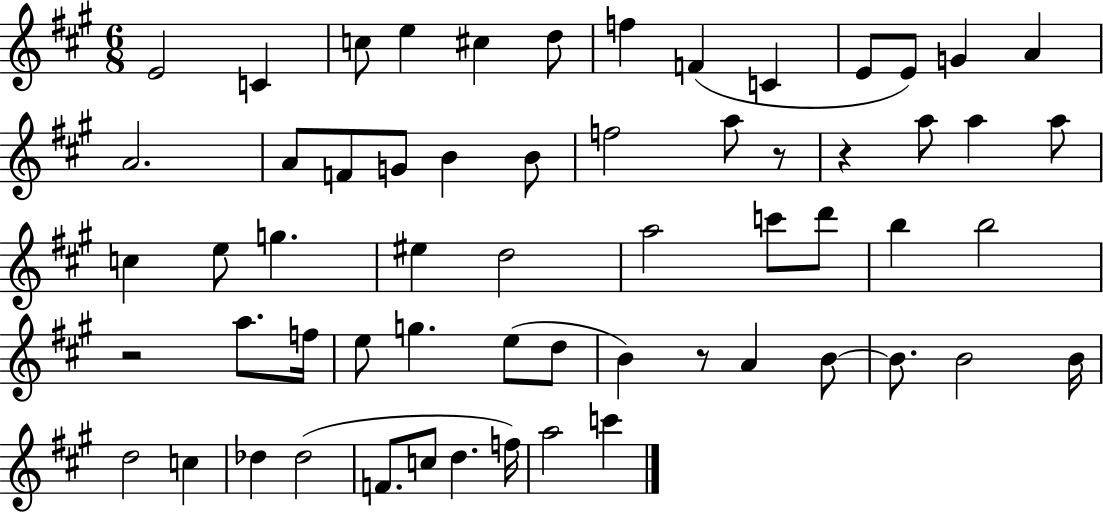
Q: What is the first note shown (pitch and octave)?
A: E4